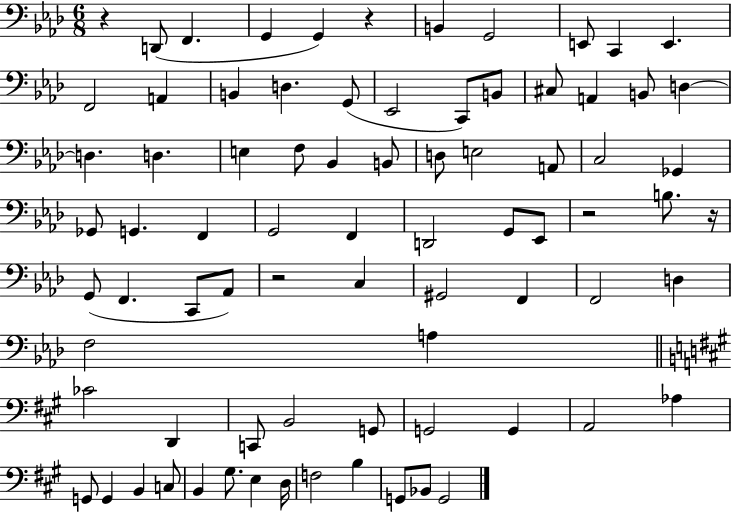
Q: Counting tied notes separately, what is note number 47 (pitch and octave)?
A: G#2